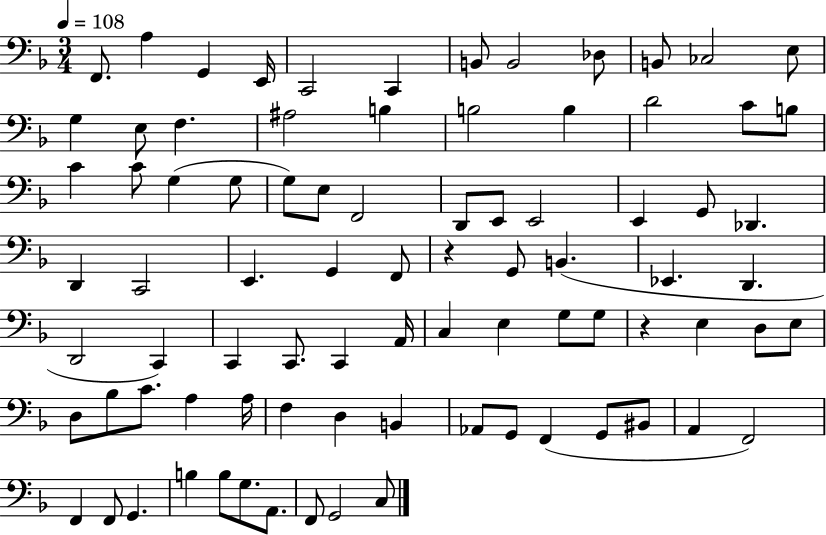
X:1
T:
M:3/4
L:1/8
Q:1/4=108
K:F clef=bass
F,,3/2 A,2 G,,2 E,,/2 | C,,4 C,,2 | =B,, =B,,4 _D, | =B,, _C,4 E, |
G,2 E, F,3 | ^A,4 =B,2 | =B,4 =B,2 | D4 C =B, |
C2 C (G,2 G, | G,) E, F,,4 | D,, E,, E,,4 | E,,2 G,, _D,,3 |
D,,2 C,,4 | E,,3 G,,2 F,, | z2 G,, (=B,,3 | _E,,3 D,,3 |
D,,4 C,,2) | C,,2 C,,3/2 C,,2 A,,/2 | C,2 E,2 G, G, | z2 E,2 D, E, |
D, B, C3/2 A,2 A,/2 | F,2 D,2 =B,,2 | _A,, G,, (F,,2 G,, ^B,, | A,,2 F,,4) |
F,,2 F,, G,,3 | =B,2 =B, G,3/2 A,,3/2 | F,, G,,4 C, |]